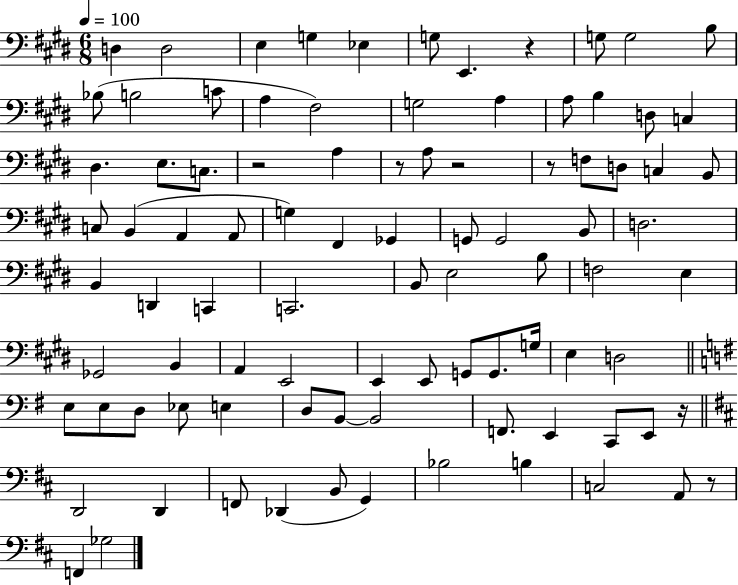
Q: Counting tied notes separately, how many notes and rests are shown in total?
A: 92